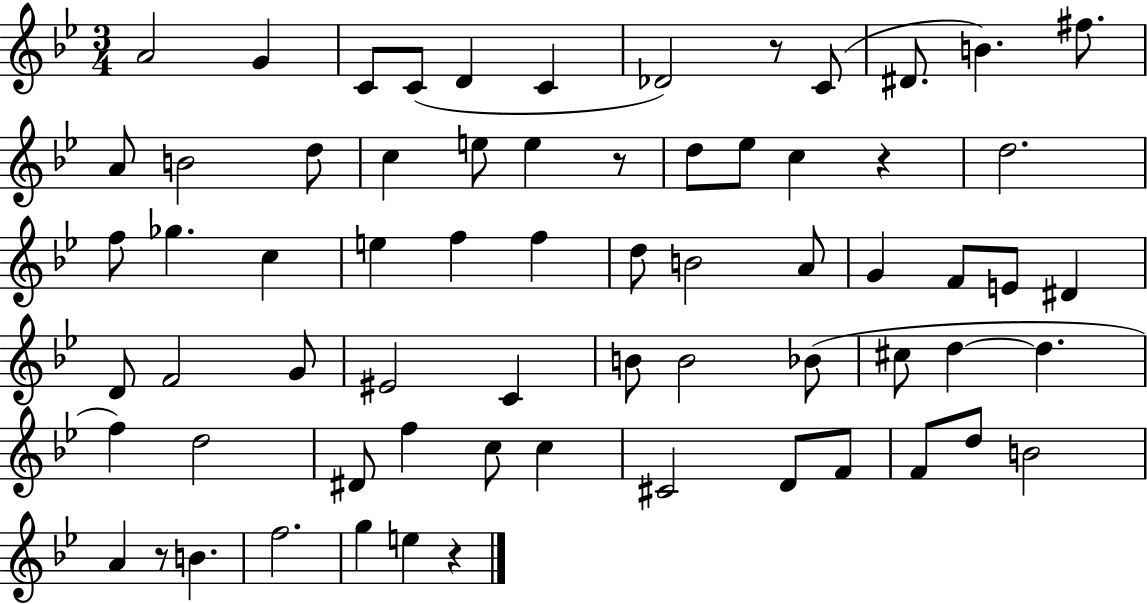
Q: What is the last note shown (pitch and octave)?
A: E5